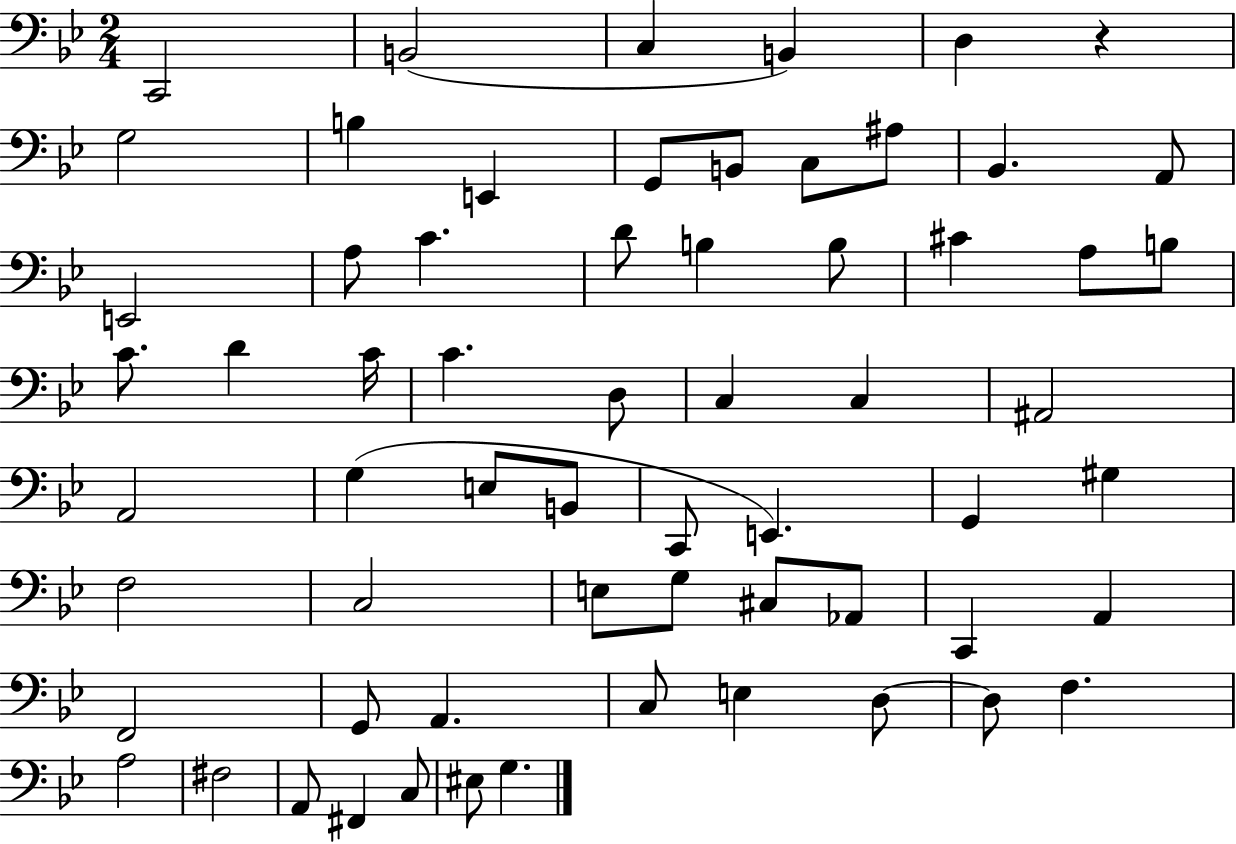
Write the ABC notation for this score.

X:1
T:
M:2/4
L:1/8
K:Bb clef=bass
C,,4 | (=B,,4 | C,2 =B,,2) | D,2 z2 |
G,4 | =B,2 =E,,2 | G,, =B,, C, ^A, | B,,3 A,, |
=E,,4 | A, C3 | D =B,2 =B, | ^C2 A, =B, |
C3/2 D2 C/2 | C3 D, | C,2 C,2 | ^A,,4 |
A,,4 | (G,2 =E, =B,, | C,, =E,,3) | G,,2 ^G,2 |
F,4 | C,4 | =E, G, ^C, _A,, | C,,2 A,,2 |
F,,4 | G,, A,,3 | C, =E,2 D,- | D, F,3 |
A,4 | ^F,4 | A,, ^F,,2 C, | ^E, G,3 |]